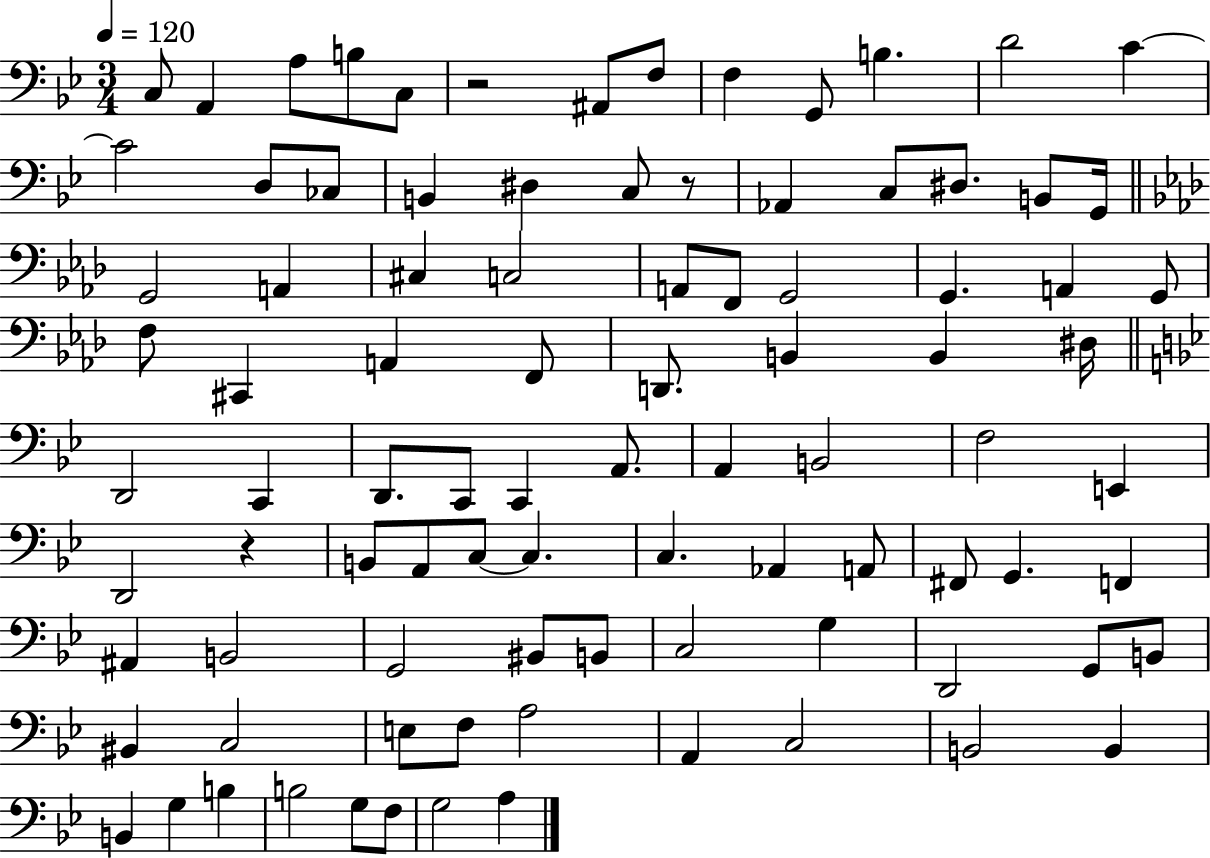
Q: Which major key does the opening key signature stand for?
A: Bb major